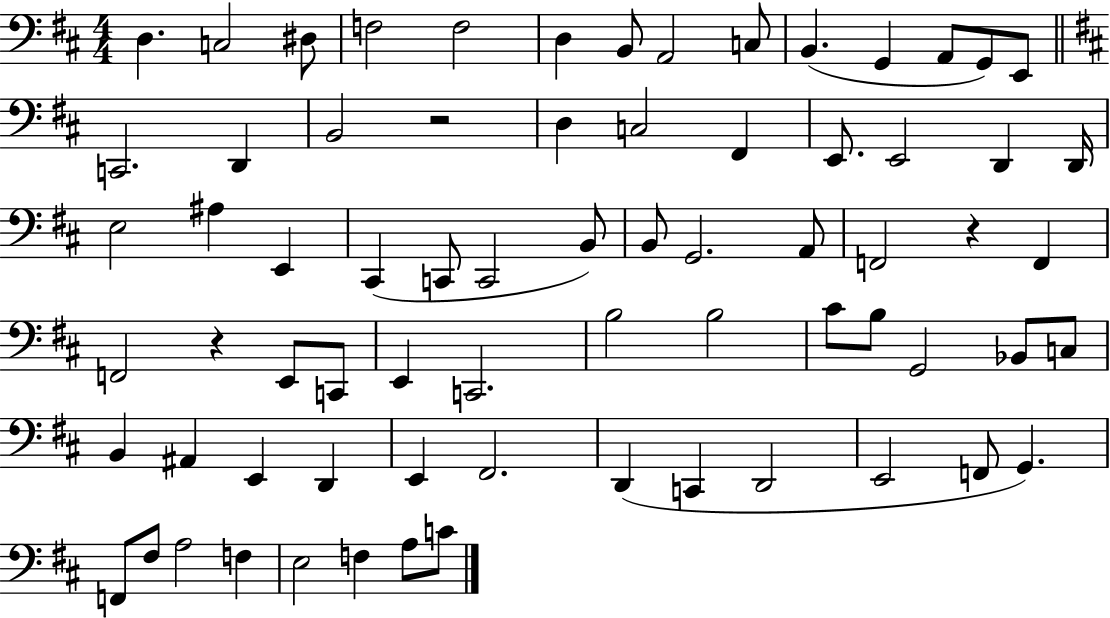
X:1
T:
M:4/4
L:1/8
K:D clef=bass
D,3 =C,4 ^D, | =F,4 =F,4 | D,2 B,, A,,4 =C, | (B,,3 G,,2 A,, G,,) E,, ||
K:Bm clef=bass
=C,,6 D,,2 | B,,4 z4 | D,2 =C,4 F,,2 | E,,3/2 E,,4 D,,2 D,,/2 |
E,4 ^A,2 E,,2 | (C,,2 =C,, =C,,4 B,,) | B,, G,,6 A,, | =F,,4 z2 =F,,2 |
=F,,4 z2 E,, =C,, | E,,2 =C,,6 | B,4 B,4 | C B, G,,4 _B,, =C, |
B,,2 ^A,,2 E,,2 D,,2 | E,,2 F,,6 | (D,,2 =C,,2 D,,4 | E,,4 =F,, G,,3) |
=F,, ^F, A,4 =F,2 | E,4 =F,2 A, =C |]